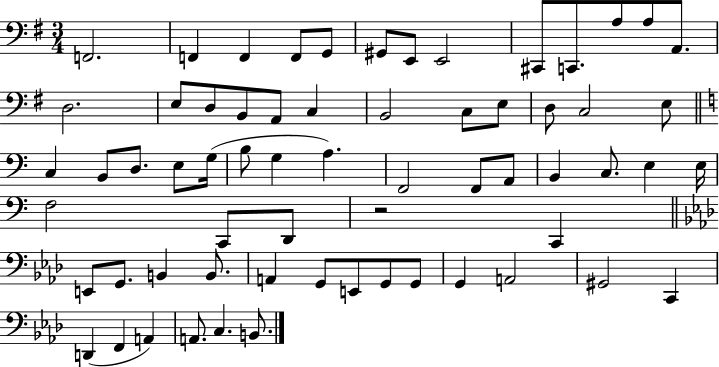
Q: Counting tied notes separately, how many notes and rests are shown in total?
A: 64